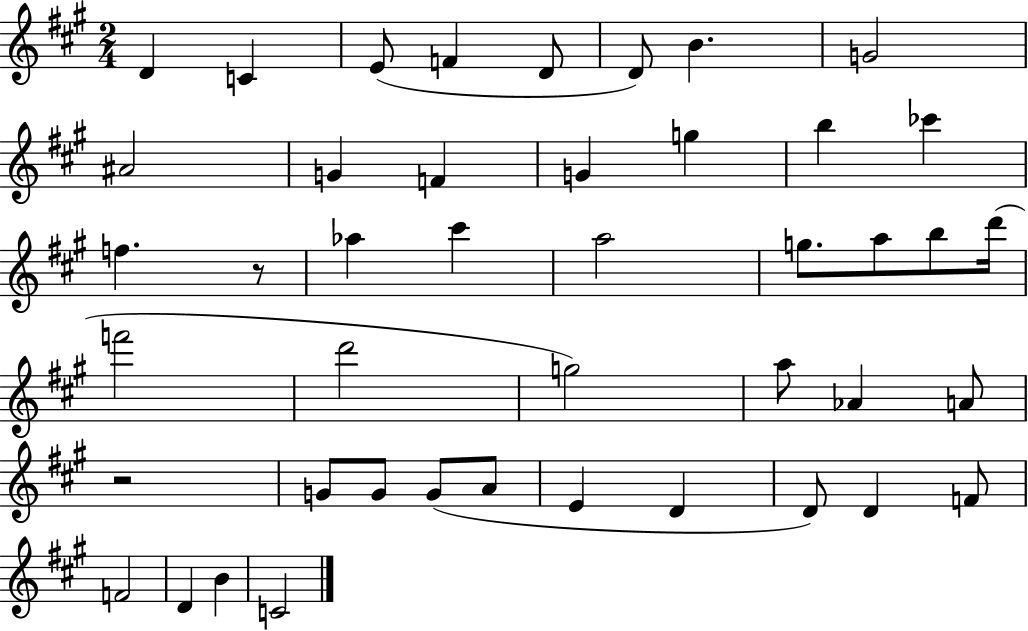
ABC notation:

X:1
T:
M:2/4
L:1/8
K:A
D2 =C2 | (E =F2 D | D) B3 | =G4 |
^A4 | =G2 =F2 | =G2 =g2 | b2 _c'2 |
=f3 z | _a2 c'2 | a4 | =g3/2 a b (d'/2 |
=f'4 | d'4 | =g4) | a _A2 =A |
z4 | =G =G (=G A | E2 D2 | D) D2 =F |
=F4 | D2 B2 | =C4 |]